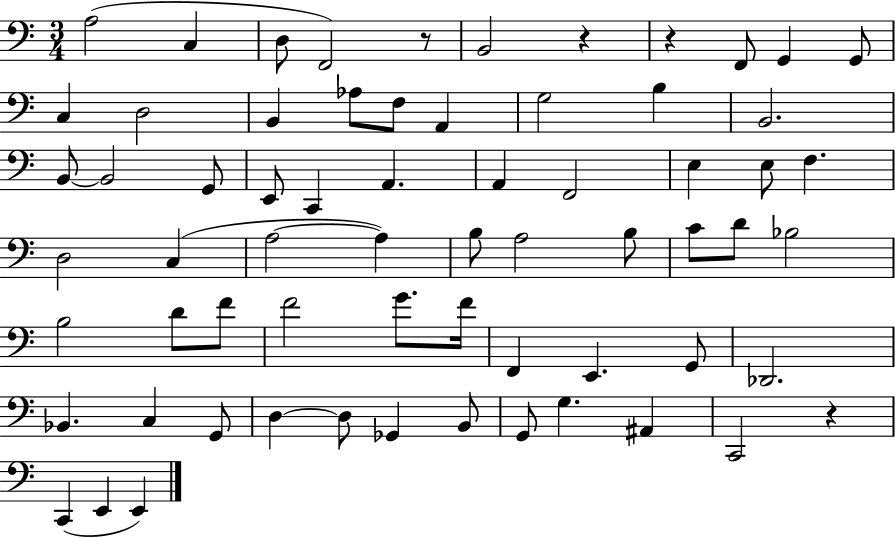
X:1
T:
M:3/4
L:1/8
K:C clef=bass
(A,4 C,2 | D, F,,4) z | B,,4 z2 | z2 F,, G,,2 G,, |
C,2 D,4 | B,,2 _A, F, =A,,2 | G,4 B,2 | B,,6 |
B,,- B,,4 G,, | E,, C,,2 A,,3 | A,,2 F,,4 | E,2 E, F,3 |
D,4 (C,2 | A,4- A,2) | B, A,4 B, | C D _B,4 |
B,4 D F | F4 G3/2 F/2 | F,,2 E,,3 G,, | _D,,6 |
_B,,3 C,2 G,, | D,2- D, _G,,2 B,, | G,, G,3 ^A,,2 | C,,4 z2 |
(C,,2 E,,2 E,,2) |]